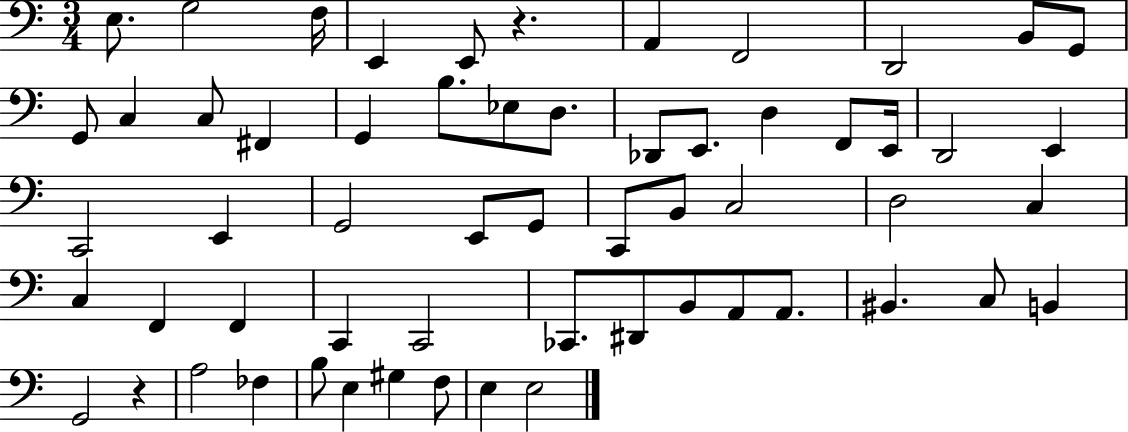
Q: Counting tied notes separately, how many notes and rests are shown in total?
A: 59